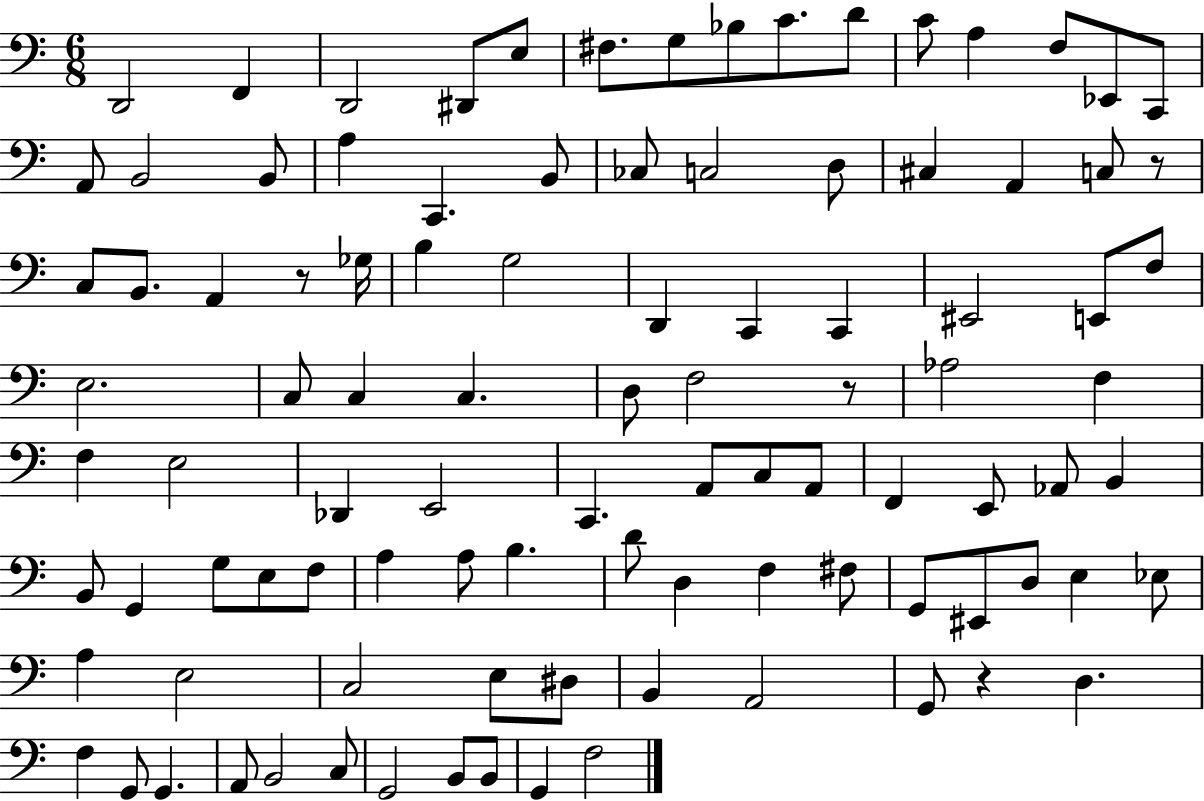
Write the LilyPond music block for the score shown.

{
  \clef bass
  \numericTimeSignature
  \time 6/8
  \key c \major
  d,2 f,4 | d,2 dis,8 e8 | fis8. g8 bes8 c'8. d'8 | c'8 a4 f8 ees,8 c,8 | \break a,8 b,2 b,8 | a4 c,4. b,8 | ces8 c2 d8 | cis4 a,4 c8 r8 | \break c8 b,8. a,4 r8 ges16 | b4 g2 | d,4 c,4 c,4 | eis,2 e,8 f8 | \break e2. | c8 c4 c4. | d8 f2 r8 | aes2 f4 | \break f4 e2 | des,4 e,2 | c,4. a,8 c8 a,8 | f,4 e,8 aes,8 b,4 | \break b,8 g,4 g8 e8 f8 | a4 a8 b4. | d'8 d4 f4 fis8 | g,8 eis,8 d8 e4 ees8 | \break a4 e2 | c2 e8 dis8 | b,4 a,2 | g,8 r4 d4. | \break f4 g,8 g,4. | a,8 b,2 c8 | g,2 b,8 b,8 | g,4 f2 | \break \bar "|."
}